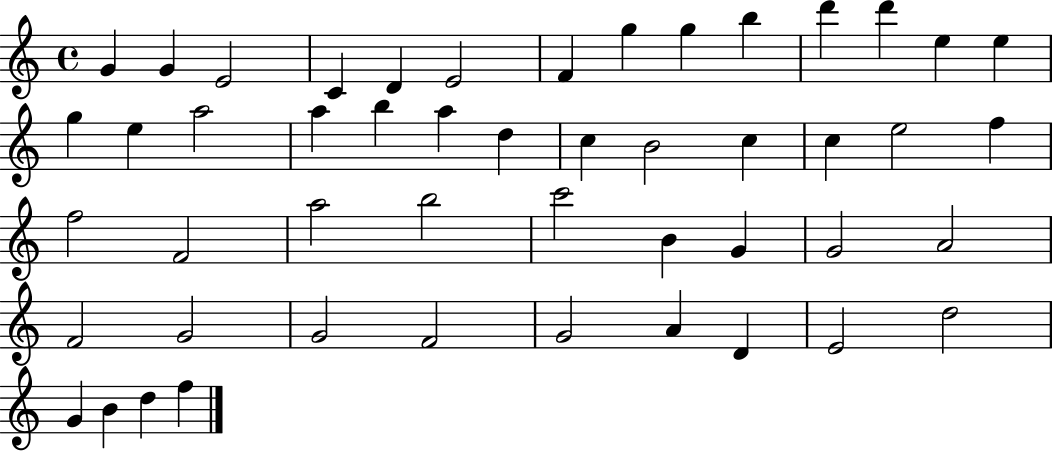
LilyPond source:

{
  \clef treble
  \time 4/4
  \defaultTimeSignature
  \key c \major
  g'4 g'4 e'2 | c'4 d'4 e'2 | f'4 g''4 g''4 b''4 | d'''4 d'''4 e''4 e''4 | \break g''4 e''4 a''2 | a''4 b''4 a''4 d''4 | c''4 b'2 c''4 | c''4 e''2 f''4 | \break f''2 f'2 | a''2 b''2 | c'''2 b'4 g'4 | g'2 a'2 | \break f'2 g'2 | g'2 f'2 | g'2 a'4 d'4 | e'2 d''2 | \break g'4 b'4 d''4 f''4 | \bar "|."
}